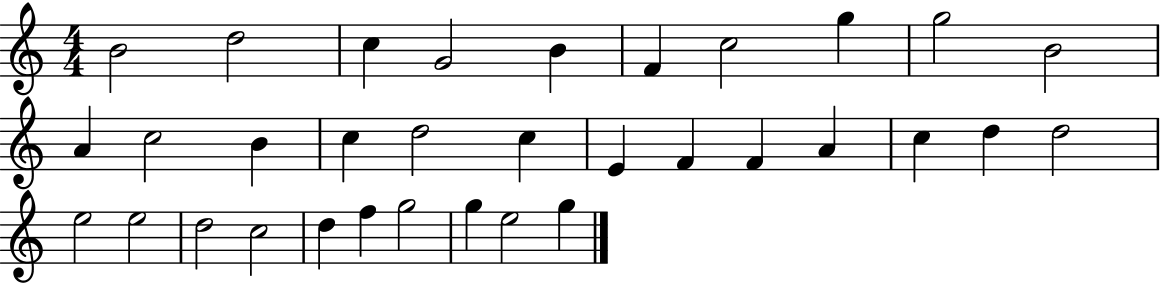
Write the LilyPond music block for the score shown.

{
  \clef treble
  \numericTimeSignature
  \time 4/4
  \key c \major
  b'2 d''2 | c''4 g'2 b'4 | f'4 c''2 g''4 | g''2 b'2 | \break a'4 c''2 b'4 | c''4 d''2 c''4 | e'4 f'4 f'4 a'4 | c''4 d''4 d''2 | \break e''2 e''2 | d''2 c''2 | d''4 f''4 g''2 | g''4 e''2 g''4 | \break \bar "|."
}